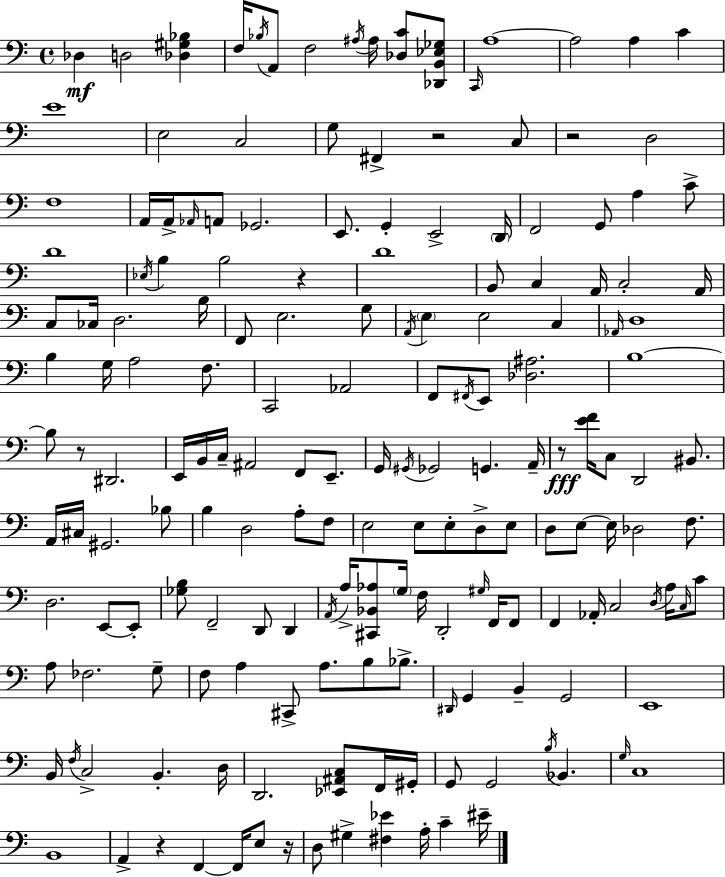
{
  \clef bass
  \time 4/4
  \defaultTimeSignature
  \key a \minor
  des4\mf d2 <des gis bes>4 | f16 \acciaccatura { bes16 } a,8 f2 \acciaccatura { ais16 } ais16 <des c'>8 <des, b, ees ges>8 | \grace { c,16 } a1~ | a2 a4 c'4 | \break e'1 | e2 c2 | g8 fis,4-> r2 c8 | r2 d2 | \break f1 | a,16 a,16-> \grace { aes,16 } a,8 ges,2. | e,8. g,4-. e,2-> \parenthesize d,16 | f,2 g,8 a4 c'8-> | \break d'1 | \acciaccatura { ees16 } b4 b2 r4 | d'1 | b,8 c4 a,16 c2-. a,16 | \break c8 ces16 d2. b16 | f,8 e2. g8 | \acciaccatura { a,16 } \parenthesize e4 e2 c4 | \grace { aes,16 } d1 | \break b4 g16 a2 f8. | c,2 aes,2 | f,8 \acciaccatura { fis,16 } e,8 <des ais>2. | b1~ | \break b8 r8 dis,2. | e,16 b,16 c16-- ais,2 f,8 e,8.-- | g,16 \acciaccatura { gis,16 } ges,2 g,4. a,16-- | r8\fff <e' f'>16 c8 d,2 bis,8. | \break a,16 cis16 gis,2. bes8 | b4 d2 a8-. f8 | e2 e8 e8-. d8-> e8 | d8 e8~ e16 des2 f8. | \break d2. e,8~ e,8-. | <ges b>8 f,2-- d,8 d,4 | \acciaccatura { a,16 } a16-> <cis, bes, aes>8 \parenthesize g16 f16 d,2-. \grace { gis16 } f,16 f,8 | f,4 aes,16-. c2 \acciaccatura { d16 } a16 \grace { c16 } c'8 | \break a8 fes2. g8-- | f8 a4 cis,8-> a8. b8 bes8.-> | \grace { dis,16 } g,4 b,4-- g,2 | e,1 | \break b,16 \acciaccatura { f16 } c2-> b,4.-. d16 | d,2. <ees, ais, c>8 f,16 gis,16-. | g,8 g,2 \acciaccatura { b16 } bes,4. | \grace { g16 } c1 | \break b,1 | a,4-> r4 f,4~ f,16 e8 r16 | d8 gis4-> <fis ees'>4 a16-. c'4-- eis'16-- | \bar "|."
}